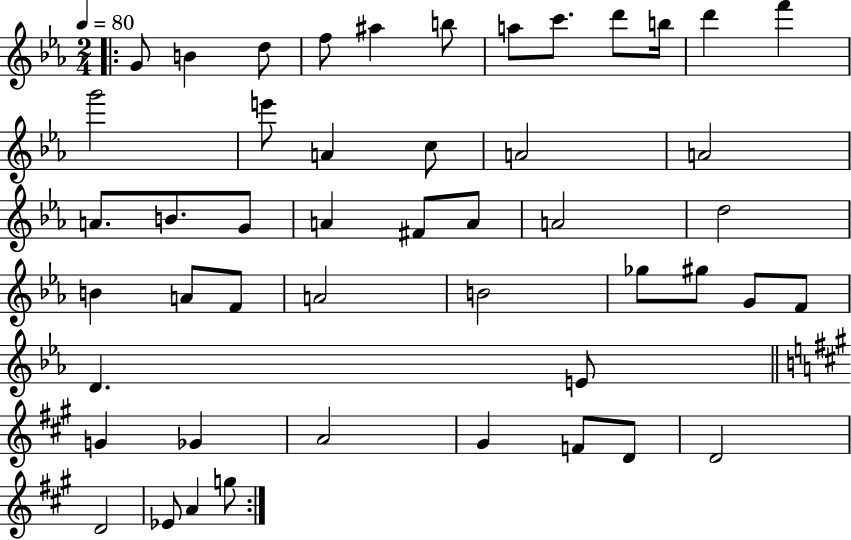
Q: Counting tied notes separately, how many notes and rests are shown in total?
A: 48